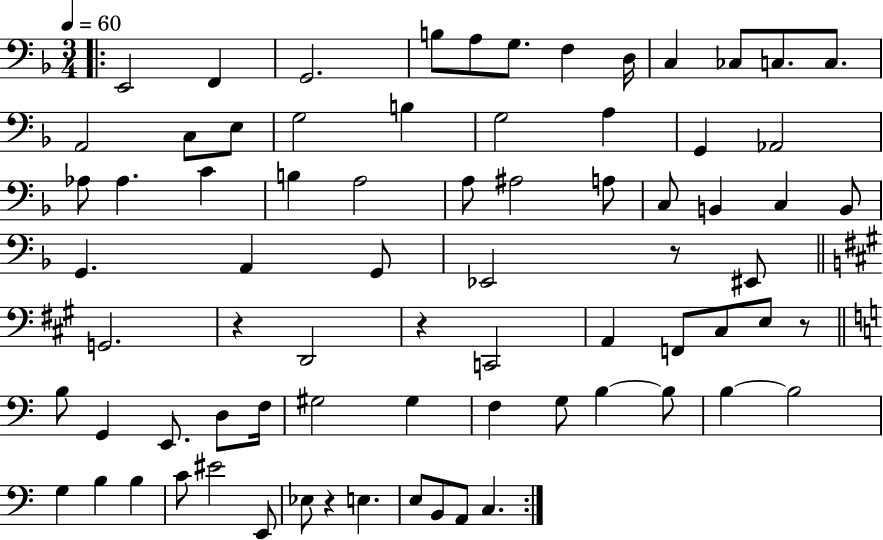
{
  \clef bass
  \numericTimeSignature
  \time 3/4
  \key f \major
  \tempo 4 = 60
  \repeat volta 2 { \bar ".|:" e,2 f,4 | g,2. | b8 a8 g8. f4 d16 | c4 ces8 c8. c8. | \break a,2 c8 e8 | g2 b4 | g2 a4 | g,4 aes,2 | \break aes8 aes4. c'4 | b4 a2 | a8 ais2 a8 | c8 b,4 c4 b,8 | \break g,4. a,4 g,8 | ees,2 r8 eis,8 | \bar "||" \break \key a \major g,2. | r4 d,2 | r4 c,2 | a,4 f,8 cis8 e8 r8 | \break \bar "||" \break \key c \major b8 g,4 e,8. d8 f16 | gis2 gis4 | f4 g8 b4~ b8 | b4~ b2 | \break g4 b4 b4 | c'8 eis'2 e,8 | ees8 r4 e4. | e8 b,8 a,8 c4. | \break }
}